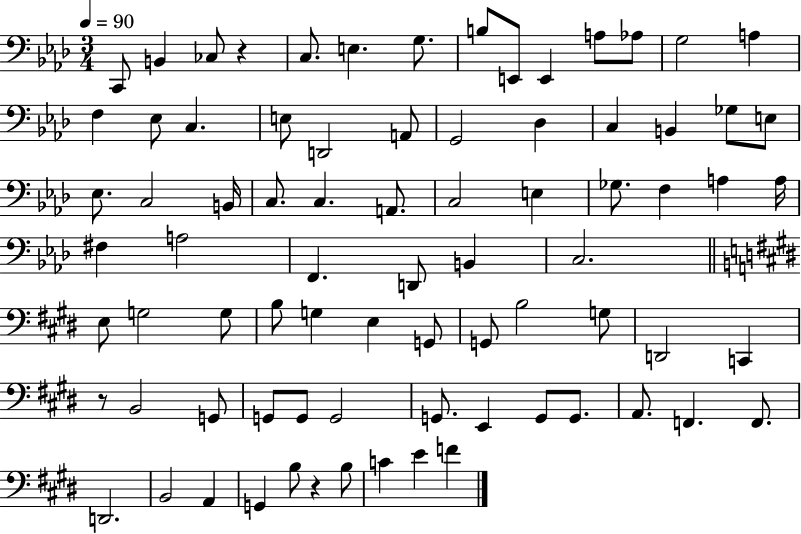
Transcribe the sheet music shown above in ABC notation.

X:1
T:
M:3/4
L:1/8
Q:1/4=90
K:Ab clef=bass
C,, =B,,2 _C, z2 | C,3/2 =E,3 G,3/2 | =B, =E,, =E,,2 =A, _A, | G,4 =A,2 |
F,2 E, C,3 | =E, =D,,4 =A,, | G,,4 D,2 | C,2 =B,,2 _G, =E, |
E,3/2 C,4 =B,,/2 | C,3/2 C,3 =A,,3/2 | C,4 =E,2 | _G,3/2 F,2 =A,2 =A,/2 |
^F,2 =A,4 | F,,3 =D,, =B,,2 | C,6 ||
K:E clef=bass
E, =G,4 =G, | B, =G,2 E,2 =G,, | =G,, B,4 =G, | =D,,4 =C,,2 |
z B,,4 =G,, | =G,, =G,, =G,,4 | =G,,3/2 E,,2 =G,, =G,,3/2 | A,,3/2 =F,,3 =F,,3/2 |
=D,,6 | B,,4 A,,2 | =G,,2 B, z2 B, | =C2 E2 =F2 |]